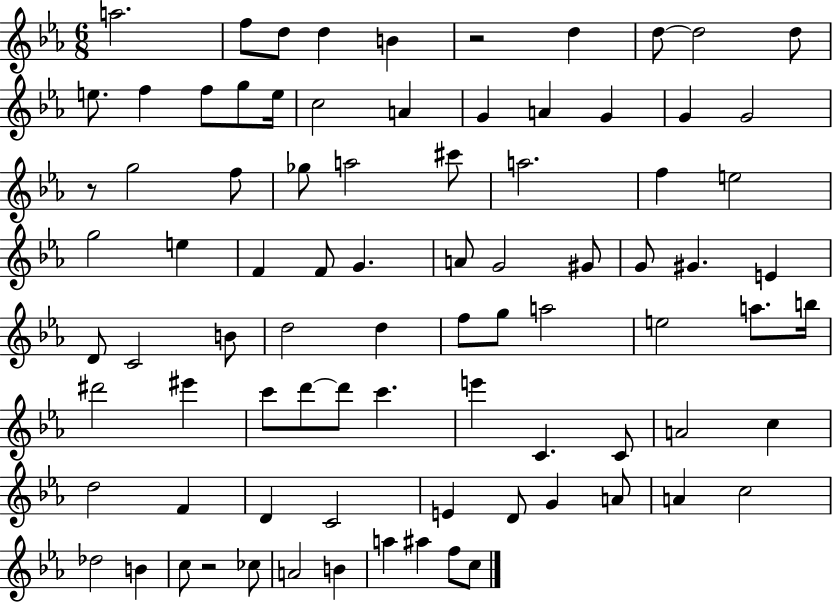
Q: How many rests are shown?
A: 3